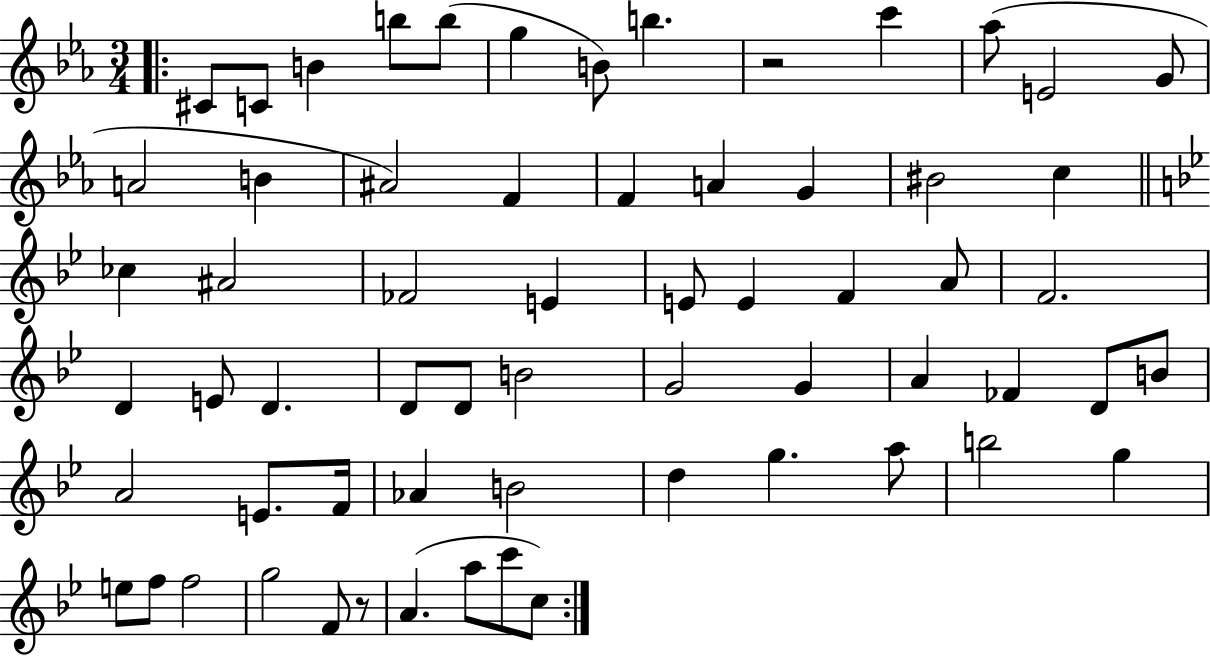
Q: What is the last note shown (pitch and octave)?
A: C5